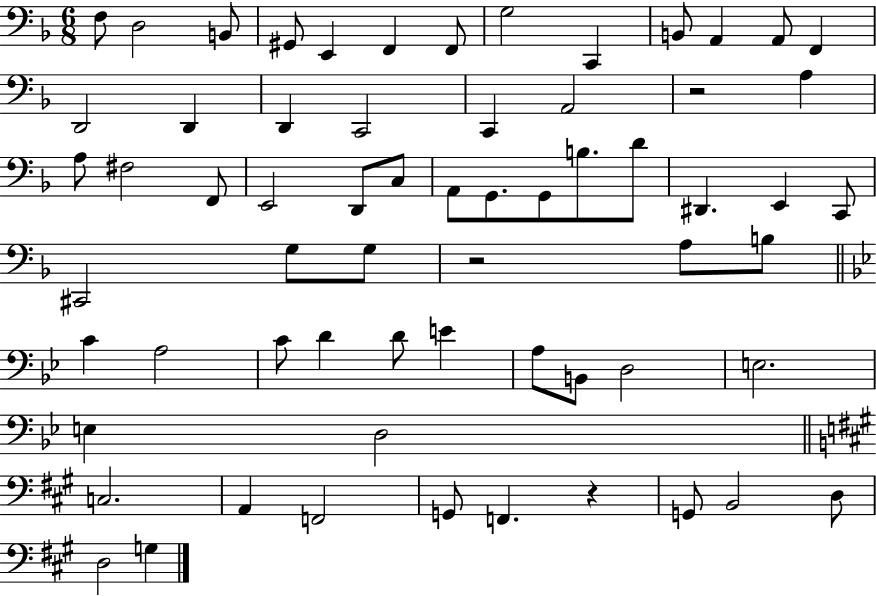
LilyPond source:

{
  \clef bass
  \numericTimeSignature
  \time 6/8
  \key f \major
  f8 d2 b,8 | gis,8 e,4 f,4 f,8 | g2 c,4 | b,8 a,4 a,8 f,4 | \break d,2 d,4 | d,4 c,2 | c,4 a,2 | r2 a4 | \break a8 fis2 f,8 | e,2 d,8 c8 | a,8 g,8. g,8 b8. d'8 | dis,4. e,4 c,8 | \break cis,2 g8 g8 | r2 a8 b8 | \bar "||" \break \key bes \major c'4 a2 | c'8 d'4 d'8 e'4 | a8 b,8 d2 | e2. | \break e4 d2 | \bar "||" \break \key a \major c2. | a,4 f,2 | g,8 f,4. r4 | g,8 b,2 d8 | \break d2 g4 | \bar "|."
}